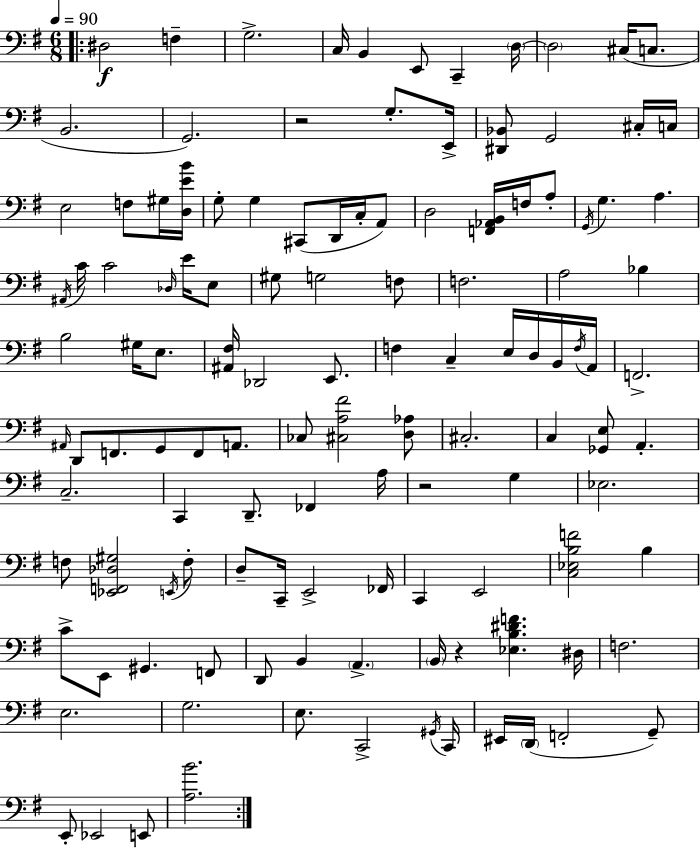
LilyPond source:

{
  \clef bass
  \numericTimeSignature
  \time 6/8
  \key e \minor
  \tempo 4 = 90
  \repeat volta 2 { \bar ".|:" dis2\f f4-- | g2.-> | c16 b,4 e,8 c,4-- \parenthesize d16~ | \parenthesize d2 cis16( c8. | \break b,2. | g,2.) | r2 g8.-. e,16-> | <dis, bes,>8 g,2 cis16-. c16 | \break e2 f8 gis16 <d e' b'>16 | g8-. g4 cis,8( d,16 c16-. a,8) | d2 <f, aes, b,>16 f16 a8-. | \acciaccatura { g,16 } g4. a4. | \break \acciaccatura { ais,16 } c'16 c'2 \grace { des16 } e'16 e8 | gis8 g2 f8 | f2. | a2 bes4 | \break b2 gis16 e8. | <ais, fis>16 des,2 e,8. | f4 c4-- e16 d16 b,16 \acciaccatura { f16 } a,16 | f,2.-> | \break \grace { ais,16 } d,8 f,8. g,8 f,8 a,8. | ces8 <cis a fis'>2 <d aes>8 | cis2.-. | c4 <ges, e>8 a,4.-. | \break c2.-- | c,4 d,8.-- fes,4 a16 | r2 g4 | ees2. | \break f8 <ees, f, des gis>2 \acciaccatura { e,16 } f8-. | d8-- c,16-- e,2-> fes,16 | c,4 e,2 | <c ees b f'>2 b4 | \break c'8-> e,8 gis,4. f,8 | d,8 b,4 \parenthesize a,4.-> | \parenthesize b,16 r4 <ees b dis' f'>4. dis16 | f2. | \break e2. | g2. | e8. c,2-> \acciaccatura { gis,16 } c,16 | eis,16 \parenthesize d,16( f,2-. g,8--) | \break e,8-. ees,2 e,8 | <a b'>2. | }
}